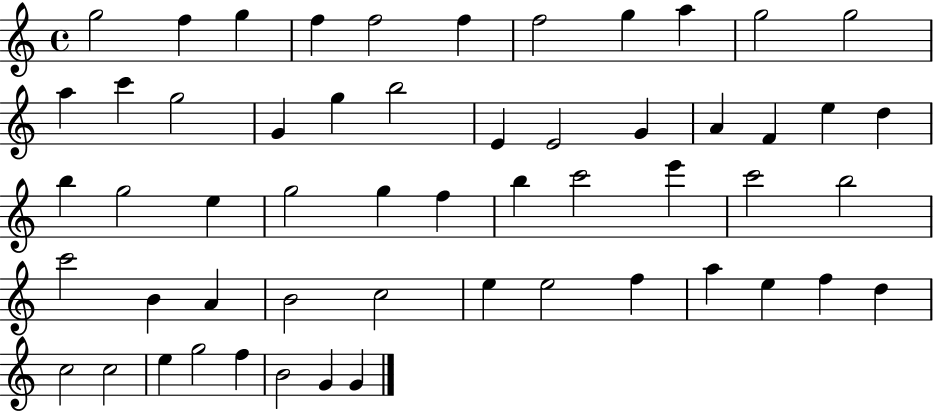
G5/h F5/q G5/q F5/q F5/h F5/q F5/h G5/q A5/q G5/h G5/h A5/q C6/q G5/h G4/q G5/q B5/h E4/q E4/h G4/q A4/q F4/q E5/q D5/q B5/q G5/h E5/q G5/h G5/q F5/q B5/q C6/h E6/q C6/h B5/h C6/h B4/q A4/q B4/h C5/h E5/q E5/h F5/q A5/q E5/q F5/q D5/q C5/h C5/h E5/q G5/h F5/q B4/h G4/q G4/q